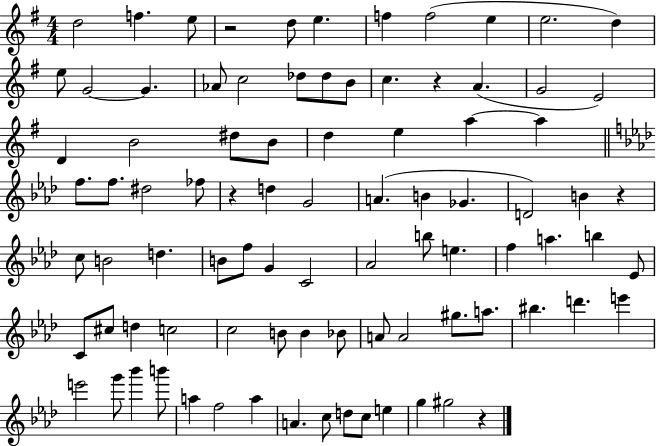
X:1
T:
M:4/4
L:1/8
K:G
d4 =f3 e | z4 d e3 | =f2 (=f4 e2 | e6 d2) |
e G4- G3 | _A c4 _d _d B | c3 z2 (A3 | G4 E4) |
D2 B4 ^d B | d2 e2 a2- a2 ||
K:Ab
f3/2 f3/2 ^d4 _f | z2 =d2 G4 | (=A3 =B2 _G3 | =D4) =B2 z2 |
c =B4 =d3 | =B f G2 C4 | A4 =b =e3 | f2 =a3 =b2 E |
C ^c =d2 =c4 | c4 =B =B2 _B | =A =A4 ^g3/2 =a3/2 | ^b3 =d'3 =e'2 |
=e'4 g' b'2 =b' | =a2 f4 =a2 | =A3 c =d c =e2 | g2 ^g4 z2 |]